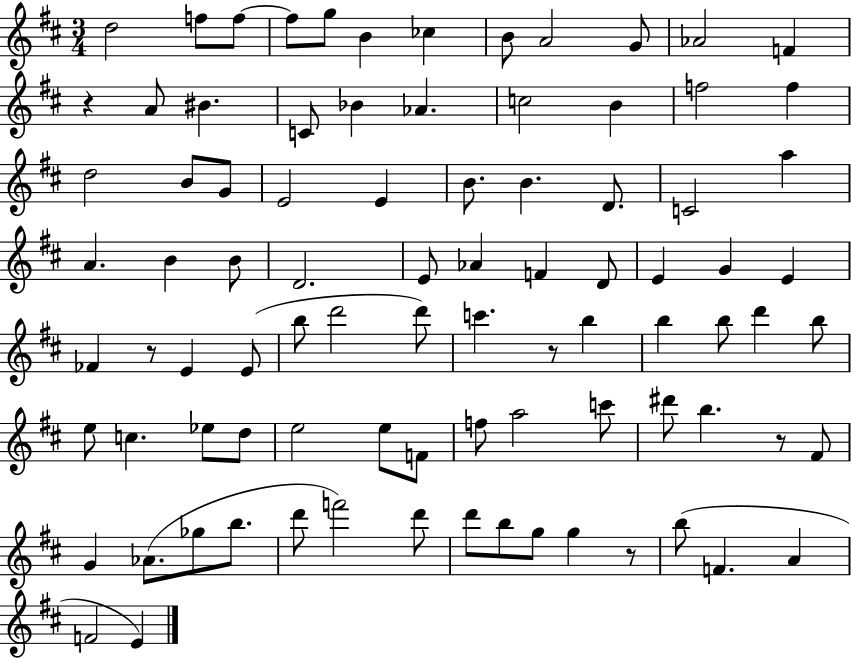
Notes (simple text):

D5/h F5/e F5/e F5/e G5/e B4/q Cb5/q B4/e A4/h G4/e Ab4/h F4/q R/q A4/e B#4/q. C4/e Bb4/q Ab4/q. C5/h B4/q F5/h F5/q D5/h B4/e G4/e E4/h E4/q B4/e. B4/q. D4/e. C4/h A5/q A4/q. B4/q B4/e D4/h. E4/e Ab4/q F4/q D4/e E4/q G4/q E4/q Fb4/q R/e E4/q E4/e B5/e D6/h D6/e C6/q. R/e B5/q B5/q B5/e D6/q B5/e E5/e C5/q. Eb5/e D5/e E5/h E5/e F4/e F5/e A5/h C6/e D#6/e B5/q. R/e F#4/e G4/q Ab4/e. Gb5/e B5/e. D6/e F6/h D6/e D6/e B5/e G5/e G5/q R/e B5/e F4/q. A4/q F4/h E4/q